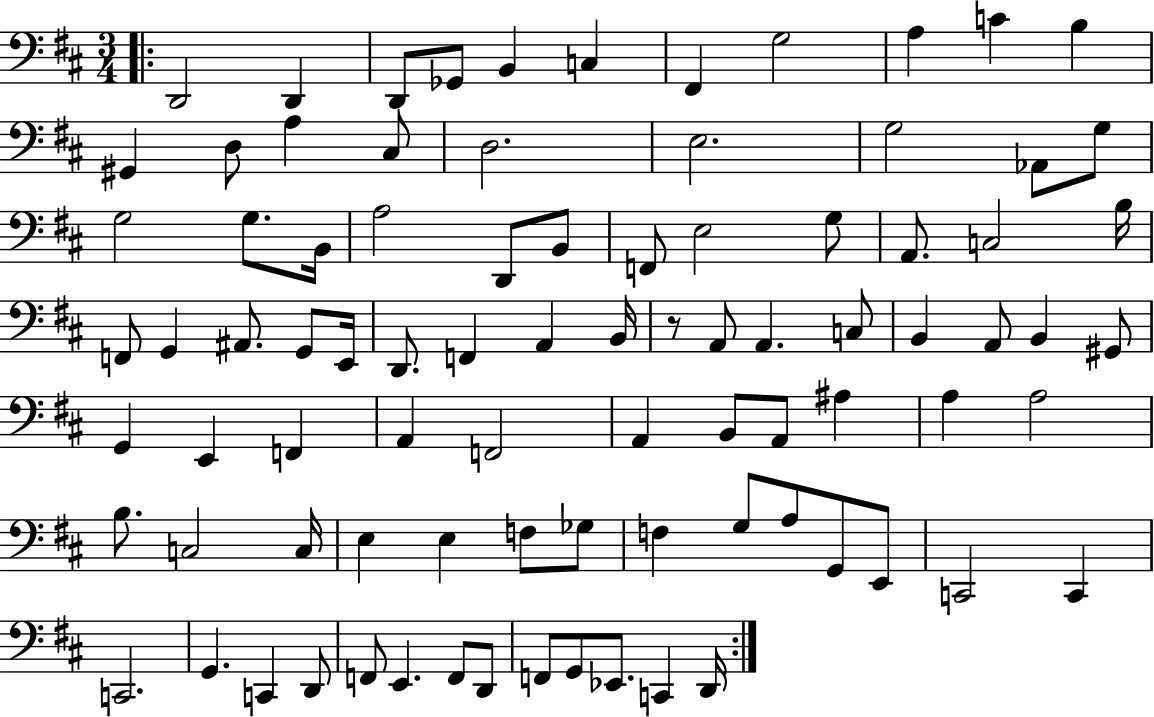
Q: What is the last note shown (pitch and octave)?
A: D2